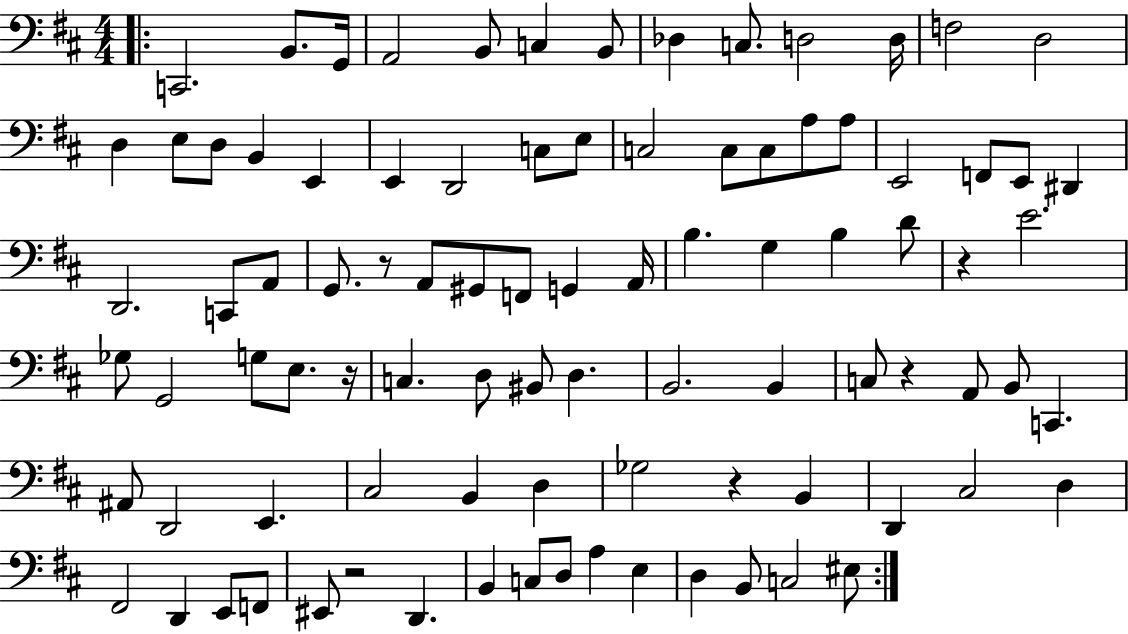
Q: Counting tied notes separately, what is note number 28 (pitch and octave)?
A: E2